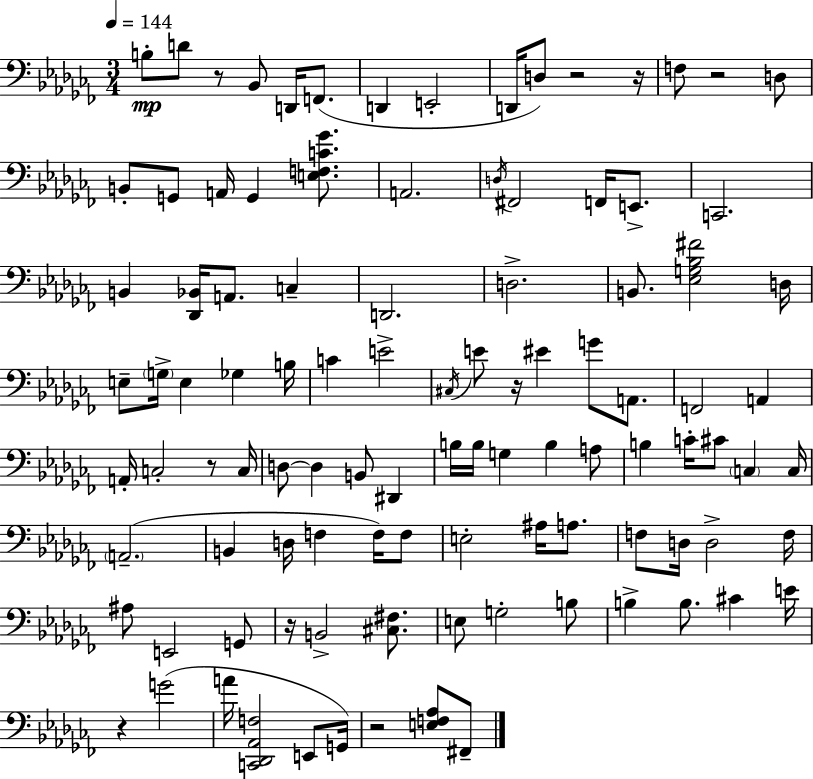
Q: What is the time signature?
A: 3/4